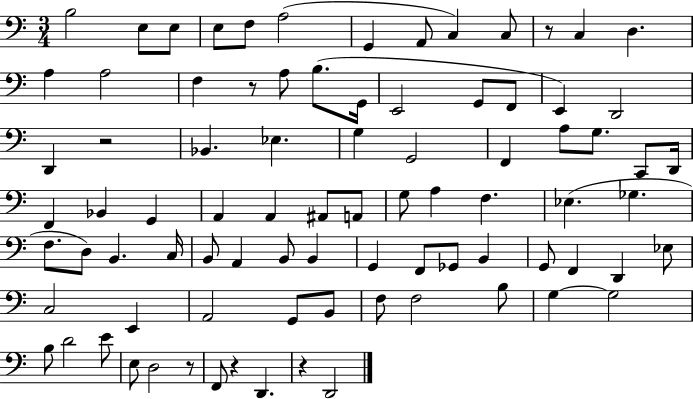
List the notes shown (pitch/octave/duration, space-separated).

B3/h E3/e E3/e E3/e F3/e A3/h G2/q A2/e C3/q C3/e R/e C3/q D3/q. A3/q A3/h F3/q R/e A3/e B3/e. G2/s E2/h G2/e F2/e E2/q D2/h D2/q R/h Bb2/q. Eb3/q. G3/q G2/h F2/q A3/e G3/e. C2/e D2/s F2/q Bb2/q G2/q A2/q A2/q A#2/e A2/e G3/e A3/q F3/q. Eb3/q. Gb3/q. F3/e. D3/e B2/q. C3/s B2/e A2/q B2/e B2/q G2/q F2/e Gb2/e B2/q G2/e F2/q D2/q Eb3/e C3/h E2/q A2/h G2/e B2/e F3/e F3/h B3/e G3/q G3/h B3/e D4/h E4/e E3/e D3/h R/e F2/e R/q D2/q. R/q D2/h